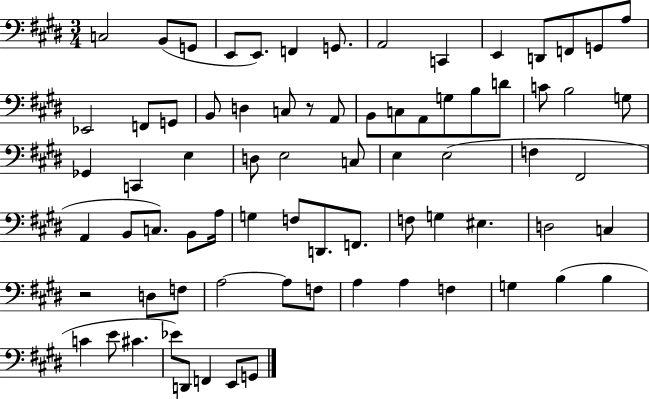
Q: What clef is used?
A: bass